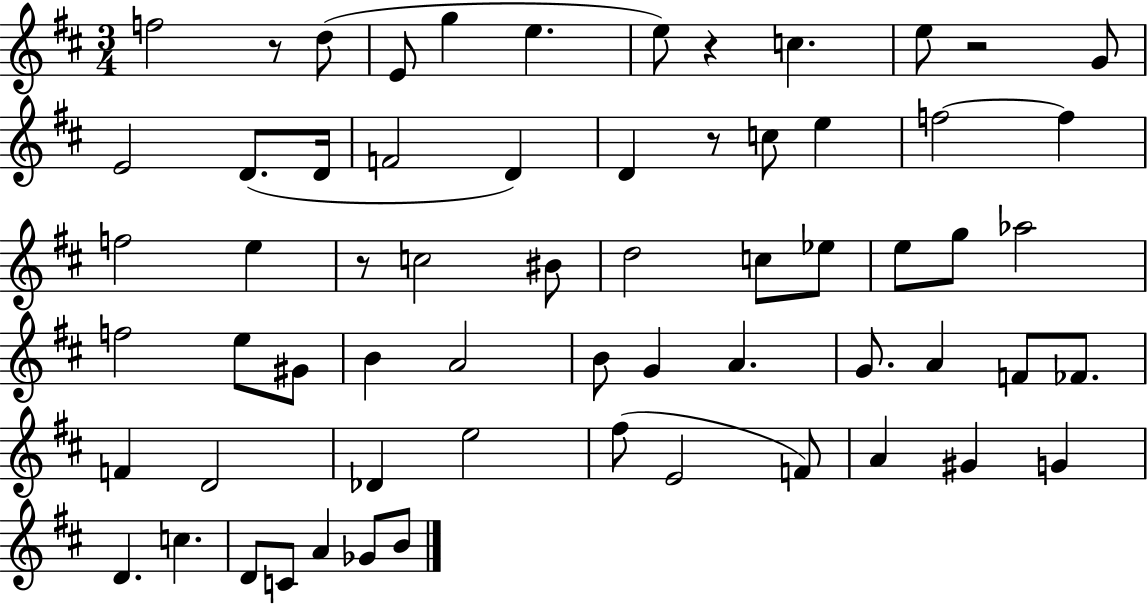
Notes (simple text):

F5/h R/e D5/e E4/e G5/q E5/q. E5/e R/q C5/q. E5/e R/h G4/e E4/h D4/e. D4/s F4/h D4/q D4/q R/e C5/e E5/q F5/h F5/q F5/h E5/q R/e C5/h B#4/e D5/h C5/e Eb5/e E5/e G5/e Ab5/h F5/h E5/e G#4/e B4/q A4/h B4/e G4/q A4/q. G4/e. A4/q F4/e Fb4/e. F4/q D4/h Db4/q E5/h F#5/e E4/h F4/e A4/q G#4/q G4/q D4/q. C5/q. D4/e C4/e A4/q Gb4/e B4/e